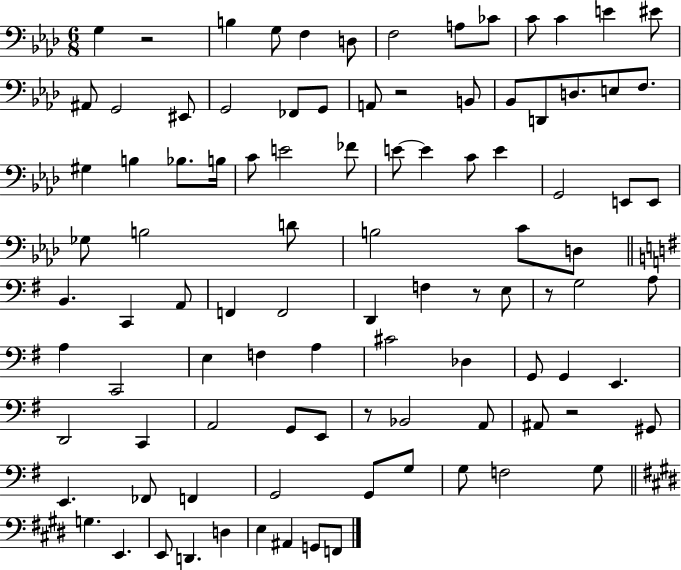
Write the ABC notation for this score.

X:1
T:
M:6/8
L:1/8
K:Ab clef=bass
G,2 z4 | =B,2 G, F,2 =D, | F,4 =A, _C | C C2 =E2 ^E |
^A,, G,,4 ^E,, | G,,4 _F,, G,, | =A,, z4 =B,, | B,, =D,, =D,3/2 =E, F,3/2 |
^G,2 =B,2 _B,3/2 =B,/2 | C =E4 _F | =E- =E2 C =E2 | G,,4 =E,, =E,, |
_G, =B,4 =D | =B,4 C =D, ||
K:G clef=bass
B,,3 C,,2 A,, | =F,,2 =F,,4 | D,,2 =F,2 z E, | z G,4 A, |
A,2 C,,4 | E,2 =F,2 A,2 | ^C4 _D,2 | G,, G,,2 E,,3 |
D,,4 C,,2 | A,,4 G,, E,, | z _B,,4 A,, | ^A,, z4 ^G,, |
E,,3 _F,, =F,,2 | G,,4 G,, G, | G, =F,4 G, ||
K:E clef=bass
=G,3 E,,3 | E,, =D,,3 =D,2 | E,2 ^A,,2 =G,, =F,, |]